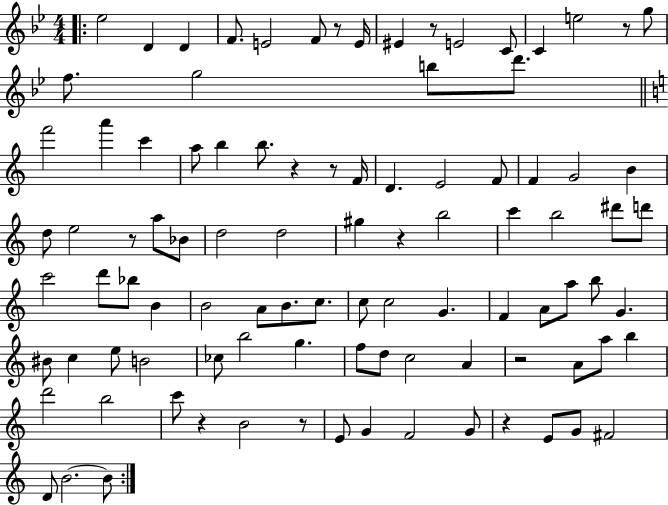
X:1
T:
M:4/4
L:1/8
K:Bb
|: e4 D2 D2 | F3/2 =E4 F z =E/2 | ^E2 z =E4 C | C2 =e4 z g |
f3/2 g4 =b d'3/2 ||
K:C
f'4 a'2 c'2 | a b2 b3/2 z2 z F/2 | D3 E4 F | F2 G4 B2 |
d e4 z a _B | d4 d4 | ^g2 z2 b4 | c'2 b4 ^d' =d' |
c'4 d' _b =B2 | B4 A B3/2 c3/2 | c c4 G3 | F2 A a b G3 |
^B c2 e =B4 | _c b4 g3 | f d c4 A2 | z4 A a b2 |
d'4 b4 | c' z2 B4 z | E G2 F4 G | z2 E G ^F4 |
D B6- B :|